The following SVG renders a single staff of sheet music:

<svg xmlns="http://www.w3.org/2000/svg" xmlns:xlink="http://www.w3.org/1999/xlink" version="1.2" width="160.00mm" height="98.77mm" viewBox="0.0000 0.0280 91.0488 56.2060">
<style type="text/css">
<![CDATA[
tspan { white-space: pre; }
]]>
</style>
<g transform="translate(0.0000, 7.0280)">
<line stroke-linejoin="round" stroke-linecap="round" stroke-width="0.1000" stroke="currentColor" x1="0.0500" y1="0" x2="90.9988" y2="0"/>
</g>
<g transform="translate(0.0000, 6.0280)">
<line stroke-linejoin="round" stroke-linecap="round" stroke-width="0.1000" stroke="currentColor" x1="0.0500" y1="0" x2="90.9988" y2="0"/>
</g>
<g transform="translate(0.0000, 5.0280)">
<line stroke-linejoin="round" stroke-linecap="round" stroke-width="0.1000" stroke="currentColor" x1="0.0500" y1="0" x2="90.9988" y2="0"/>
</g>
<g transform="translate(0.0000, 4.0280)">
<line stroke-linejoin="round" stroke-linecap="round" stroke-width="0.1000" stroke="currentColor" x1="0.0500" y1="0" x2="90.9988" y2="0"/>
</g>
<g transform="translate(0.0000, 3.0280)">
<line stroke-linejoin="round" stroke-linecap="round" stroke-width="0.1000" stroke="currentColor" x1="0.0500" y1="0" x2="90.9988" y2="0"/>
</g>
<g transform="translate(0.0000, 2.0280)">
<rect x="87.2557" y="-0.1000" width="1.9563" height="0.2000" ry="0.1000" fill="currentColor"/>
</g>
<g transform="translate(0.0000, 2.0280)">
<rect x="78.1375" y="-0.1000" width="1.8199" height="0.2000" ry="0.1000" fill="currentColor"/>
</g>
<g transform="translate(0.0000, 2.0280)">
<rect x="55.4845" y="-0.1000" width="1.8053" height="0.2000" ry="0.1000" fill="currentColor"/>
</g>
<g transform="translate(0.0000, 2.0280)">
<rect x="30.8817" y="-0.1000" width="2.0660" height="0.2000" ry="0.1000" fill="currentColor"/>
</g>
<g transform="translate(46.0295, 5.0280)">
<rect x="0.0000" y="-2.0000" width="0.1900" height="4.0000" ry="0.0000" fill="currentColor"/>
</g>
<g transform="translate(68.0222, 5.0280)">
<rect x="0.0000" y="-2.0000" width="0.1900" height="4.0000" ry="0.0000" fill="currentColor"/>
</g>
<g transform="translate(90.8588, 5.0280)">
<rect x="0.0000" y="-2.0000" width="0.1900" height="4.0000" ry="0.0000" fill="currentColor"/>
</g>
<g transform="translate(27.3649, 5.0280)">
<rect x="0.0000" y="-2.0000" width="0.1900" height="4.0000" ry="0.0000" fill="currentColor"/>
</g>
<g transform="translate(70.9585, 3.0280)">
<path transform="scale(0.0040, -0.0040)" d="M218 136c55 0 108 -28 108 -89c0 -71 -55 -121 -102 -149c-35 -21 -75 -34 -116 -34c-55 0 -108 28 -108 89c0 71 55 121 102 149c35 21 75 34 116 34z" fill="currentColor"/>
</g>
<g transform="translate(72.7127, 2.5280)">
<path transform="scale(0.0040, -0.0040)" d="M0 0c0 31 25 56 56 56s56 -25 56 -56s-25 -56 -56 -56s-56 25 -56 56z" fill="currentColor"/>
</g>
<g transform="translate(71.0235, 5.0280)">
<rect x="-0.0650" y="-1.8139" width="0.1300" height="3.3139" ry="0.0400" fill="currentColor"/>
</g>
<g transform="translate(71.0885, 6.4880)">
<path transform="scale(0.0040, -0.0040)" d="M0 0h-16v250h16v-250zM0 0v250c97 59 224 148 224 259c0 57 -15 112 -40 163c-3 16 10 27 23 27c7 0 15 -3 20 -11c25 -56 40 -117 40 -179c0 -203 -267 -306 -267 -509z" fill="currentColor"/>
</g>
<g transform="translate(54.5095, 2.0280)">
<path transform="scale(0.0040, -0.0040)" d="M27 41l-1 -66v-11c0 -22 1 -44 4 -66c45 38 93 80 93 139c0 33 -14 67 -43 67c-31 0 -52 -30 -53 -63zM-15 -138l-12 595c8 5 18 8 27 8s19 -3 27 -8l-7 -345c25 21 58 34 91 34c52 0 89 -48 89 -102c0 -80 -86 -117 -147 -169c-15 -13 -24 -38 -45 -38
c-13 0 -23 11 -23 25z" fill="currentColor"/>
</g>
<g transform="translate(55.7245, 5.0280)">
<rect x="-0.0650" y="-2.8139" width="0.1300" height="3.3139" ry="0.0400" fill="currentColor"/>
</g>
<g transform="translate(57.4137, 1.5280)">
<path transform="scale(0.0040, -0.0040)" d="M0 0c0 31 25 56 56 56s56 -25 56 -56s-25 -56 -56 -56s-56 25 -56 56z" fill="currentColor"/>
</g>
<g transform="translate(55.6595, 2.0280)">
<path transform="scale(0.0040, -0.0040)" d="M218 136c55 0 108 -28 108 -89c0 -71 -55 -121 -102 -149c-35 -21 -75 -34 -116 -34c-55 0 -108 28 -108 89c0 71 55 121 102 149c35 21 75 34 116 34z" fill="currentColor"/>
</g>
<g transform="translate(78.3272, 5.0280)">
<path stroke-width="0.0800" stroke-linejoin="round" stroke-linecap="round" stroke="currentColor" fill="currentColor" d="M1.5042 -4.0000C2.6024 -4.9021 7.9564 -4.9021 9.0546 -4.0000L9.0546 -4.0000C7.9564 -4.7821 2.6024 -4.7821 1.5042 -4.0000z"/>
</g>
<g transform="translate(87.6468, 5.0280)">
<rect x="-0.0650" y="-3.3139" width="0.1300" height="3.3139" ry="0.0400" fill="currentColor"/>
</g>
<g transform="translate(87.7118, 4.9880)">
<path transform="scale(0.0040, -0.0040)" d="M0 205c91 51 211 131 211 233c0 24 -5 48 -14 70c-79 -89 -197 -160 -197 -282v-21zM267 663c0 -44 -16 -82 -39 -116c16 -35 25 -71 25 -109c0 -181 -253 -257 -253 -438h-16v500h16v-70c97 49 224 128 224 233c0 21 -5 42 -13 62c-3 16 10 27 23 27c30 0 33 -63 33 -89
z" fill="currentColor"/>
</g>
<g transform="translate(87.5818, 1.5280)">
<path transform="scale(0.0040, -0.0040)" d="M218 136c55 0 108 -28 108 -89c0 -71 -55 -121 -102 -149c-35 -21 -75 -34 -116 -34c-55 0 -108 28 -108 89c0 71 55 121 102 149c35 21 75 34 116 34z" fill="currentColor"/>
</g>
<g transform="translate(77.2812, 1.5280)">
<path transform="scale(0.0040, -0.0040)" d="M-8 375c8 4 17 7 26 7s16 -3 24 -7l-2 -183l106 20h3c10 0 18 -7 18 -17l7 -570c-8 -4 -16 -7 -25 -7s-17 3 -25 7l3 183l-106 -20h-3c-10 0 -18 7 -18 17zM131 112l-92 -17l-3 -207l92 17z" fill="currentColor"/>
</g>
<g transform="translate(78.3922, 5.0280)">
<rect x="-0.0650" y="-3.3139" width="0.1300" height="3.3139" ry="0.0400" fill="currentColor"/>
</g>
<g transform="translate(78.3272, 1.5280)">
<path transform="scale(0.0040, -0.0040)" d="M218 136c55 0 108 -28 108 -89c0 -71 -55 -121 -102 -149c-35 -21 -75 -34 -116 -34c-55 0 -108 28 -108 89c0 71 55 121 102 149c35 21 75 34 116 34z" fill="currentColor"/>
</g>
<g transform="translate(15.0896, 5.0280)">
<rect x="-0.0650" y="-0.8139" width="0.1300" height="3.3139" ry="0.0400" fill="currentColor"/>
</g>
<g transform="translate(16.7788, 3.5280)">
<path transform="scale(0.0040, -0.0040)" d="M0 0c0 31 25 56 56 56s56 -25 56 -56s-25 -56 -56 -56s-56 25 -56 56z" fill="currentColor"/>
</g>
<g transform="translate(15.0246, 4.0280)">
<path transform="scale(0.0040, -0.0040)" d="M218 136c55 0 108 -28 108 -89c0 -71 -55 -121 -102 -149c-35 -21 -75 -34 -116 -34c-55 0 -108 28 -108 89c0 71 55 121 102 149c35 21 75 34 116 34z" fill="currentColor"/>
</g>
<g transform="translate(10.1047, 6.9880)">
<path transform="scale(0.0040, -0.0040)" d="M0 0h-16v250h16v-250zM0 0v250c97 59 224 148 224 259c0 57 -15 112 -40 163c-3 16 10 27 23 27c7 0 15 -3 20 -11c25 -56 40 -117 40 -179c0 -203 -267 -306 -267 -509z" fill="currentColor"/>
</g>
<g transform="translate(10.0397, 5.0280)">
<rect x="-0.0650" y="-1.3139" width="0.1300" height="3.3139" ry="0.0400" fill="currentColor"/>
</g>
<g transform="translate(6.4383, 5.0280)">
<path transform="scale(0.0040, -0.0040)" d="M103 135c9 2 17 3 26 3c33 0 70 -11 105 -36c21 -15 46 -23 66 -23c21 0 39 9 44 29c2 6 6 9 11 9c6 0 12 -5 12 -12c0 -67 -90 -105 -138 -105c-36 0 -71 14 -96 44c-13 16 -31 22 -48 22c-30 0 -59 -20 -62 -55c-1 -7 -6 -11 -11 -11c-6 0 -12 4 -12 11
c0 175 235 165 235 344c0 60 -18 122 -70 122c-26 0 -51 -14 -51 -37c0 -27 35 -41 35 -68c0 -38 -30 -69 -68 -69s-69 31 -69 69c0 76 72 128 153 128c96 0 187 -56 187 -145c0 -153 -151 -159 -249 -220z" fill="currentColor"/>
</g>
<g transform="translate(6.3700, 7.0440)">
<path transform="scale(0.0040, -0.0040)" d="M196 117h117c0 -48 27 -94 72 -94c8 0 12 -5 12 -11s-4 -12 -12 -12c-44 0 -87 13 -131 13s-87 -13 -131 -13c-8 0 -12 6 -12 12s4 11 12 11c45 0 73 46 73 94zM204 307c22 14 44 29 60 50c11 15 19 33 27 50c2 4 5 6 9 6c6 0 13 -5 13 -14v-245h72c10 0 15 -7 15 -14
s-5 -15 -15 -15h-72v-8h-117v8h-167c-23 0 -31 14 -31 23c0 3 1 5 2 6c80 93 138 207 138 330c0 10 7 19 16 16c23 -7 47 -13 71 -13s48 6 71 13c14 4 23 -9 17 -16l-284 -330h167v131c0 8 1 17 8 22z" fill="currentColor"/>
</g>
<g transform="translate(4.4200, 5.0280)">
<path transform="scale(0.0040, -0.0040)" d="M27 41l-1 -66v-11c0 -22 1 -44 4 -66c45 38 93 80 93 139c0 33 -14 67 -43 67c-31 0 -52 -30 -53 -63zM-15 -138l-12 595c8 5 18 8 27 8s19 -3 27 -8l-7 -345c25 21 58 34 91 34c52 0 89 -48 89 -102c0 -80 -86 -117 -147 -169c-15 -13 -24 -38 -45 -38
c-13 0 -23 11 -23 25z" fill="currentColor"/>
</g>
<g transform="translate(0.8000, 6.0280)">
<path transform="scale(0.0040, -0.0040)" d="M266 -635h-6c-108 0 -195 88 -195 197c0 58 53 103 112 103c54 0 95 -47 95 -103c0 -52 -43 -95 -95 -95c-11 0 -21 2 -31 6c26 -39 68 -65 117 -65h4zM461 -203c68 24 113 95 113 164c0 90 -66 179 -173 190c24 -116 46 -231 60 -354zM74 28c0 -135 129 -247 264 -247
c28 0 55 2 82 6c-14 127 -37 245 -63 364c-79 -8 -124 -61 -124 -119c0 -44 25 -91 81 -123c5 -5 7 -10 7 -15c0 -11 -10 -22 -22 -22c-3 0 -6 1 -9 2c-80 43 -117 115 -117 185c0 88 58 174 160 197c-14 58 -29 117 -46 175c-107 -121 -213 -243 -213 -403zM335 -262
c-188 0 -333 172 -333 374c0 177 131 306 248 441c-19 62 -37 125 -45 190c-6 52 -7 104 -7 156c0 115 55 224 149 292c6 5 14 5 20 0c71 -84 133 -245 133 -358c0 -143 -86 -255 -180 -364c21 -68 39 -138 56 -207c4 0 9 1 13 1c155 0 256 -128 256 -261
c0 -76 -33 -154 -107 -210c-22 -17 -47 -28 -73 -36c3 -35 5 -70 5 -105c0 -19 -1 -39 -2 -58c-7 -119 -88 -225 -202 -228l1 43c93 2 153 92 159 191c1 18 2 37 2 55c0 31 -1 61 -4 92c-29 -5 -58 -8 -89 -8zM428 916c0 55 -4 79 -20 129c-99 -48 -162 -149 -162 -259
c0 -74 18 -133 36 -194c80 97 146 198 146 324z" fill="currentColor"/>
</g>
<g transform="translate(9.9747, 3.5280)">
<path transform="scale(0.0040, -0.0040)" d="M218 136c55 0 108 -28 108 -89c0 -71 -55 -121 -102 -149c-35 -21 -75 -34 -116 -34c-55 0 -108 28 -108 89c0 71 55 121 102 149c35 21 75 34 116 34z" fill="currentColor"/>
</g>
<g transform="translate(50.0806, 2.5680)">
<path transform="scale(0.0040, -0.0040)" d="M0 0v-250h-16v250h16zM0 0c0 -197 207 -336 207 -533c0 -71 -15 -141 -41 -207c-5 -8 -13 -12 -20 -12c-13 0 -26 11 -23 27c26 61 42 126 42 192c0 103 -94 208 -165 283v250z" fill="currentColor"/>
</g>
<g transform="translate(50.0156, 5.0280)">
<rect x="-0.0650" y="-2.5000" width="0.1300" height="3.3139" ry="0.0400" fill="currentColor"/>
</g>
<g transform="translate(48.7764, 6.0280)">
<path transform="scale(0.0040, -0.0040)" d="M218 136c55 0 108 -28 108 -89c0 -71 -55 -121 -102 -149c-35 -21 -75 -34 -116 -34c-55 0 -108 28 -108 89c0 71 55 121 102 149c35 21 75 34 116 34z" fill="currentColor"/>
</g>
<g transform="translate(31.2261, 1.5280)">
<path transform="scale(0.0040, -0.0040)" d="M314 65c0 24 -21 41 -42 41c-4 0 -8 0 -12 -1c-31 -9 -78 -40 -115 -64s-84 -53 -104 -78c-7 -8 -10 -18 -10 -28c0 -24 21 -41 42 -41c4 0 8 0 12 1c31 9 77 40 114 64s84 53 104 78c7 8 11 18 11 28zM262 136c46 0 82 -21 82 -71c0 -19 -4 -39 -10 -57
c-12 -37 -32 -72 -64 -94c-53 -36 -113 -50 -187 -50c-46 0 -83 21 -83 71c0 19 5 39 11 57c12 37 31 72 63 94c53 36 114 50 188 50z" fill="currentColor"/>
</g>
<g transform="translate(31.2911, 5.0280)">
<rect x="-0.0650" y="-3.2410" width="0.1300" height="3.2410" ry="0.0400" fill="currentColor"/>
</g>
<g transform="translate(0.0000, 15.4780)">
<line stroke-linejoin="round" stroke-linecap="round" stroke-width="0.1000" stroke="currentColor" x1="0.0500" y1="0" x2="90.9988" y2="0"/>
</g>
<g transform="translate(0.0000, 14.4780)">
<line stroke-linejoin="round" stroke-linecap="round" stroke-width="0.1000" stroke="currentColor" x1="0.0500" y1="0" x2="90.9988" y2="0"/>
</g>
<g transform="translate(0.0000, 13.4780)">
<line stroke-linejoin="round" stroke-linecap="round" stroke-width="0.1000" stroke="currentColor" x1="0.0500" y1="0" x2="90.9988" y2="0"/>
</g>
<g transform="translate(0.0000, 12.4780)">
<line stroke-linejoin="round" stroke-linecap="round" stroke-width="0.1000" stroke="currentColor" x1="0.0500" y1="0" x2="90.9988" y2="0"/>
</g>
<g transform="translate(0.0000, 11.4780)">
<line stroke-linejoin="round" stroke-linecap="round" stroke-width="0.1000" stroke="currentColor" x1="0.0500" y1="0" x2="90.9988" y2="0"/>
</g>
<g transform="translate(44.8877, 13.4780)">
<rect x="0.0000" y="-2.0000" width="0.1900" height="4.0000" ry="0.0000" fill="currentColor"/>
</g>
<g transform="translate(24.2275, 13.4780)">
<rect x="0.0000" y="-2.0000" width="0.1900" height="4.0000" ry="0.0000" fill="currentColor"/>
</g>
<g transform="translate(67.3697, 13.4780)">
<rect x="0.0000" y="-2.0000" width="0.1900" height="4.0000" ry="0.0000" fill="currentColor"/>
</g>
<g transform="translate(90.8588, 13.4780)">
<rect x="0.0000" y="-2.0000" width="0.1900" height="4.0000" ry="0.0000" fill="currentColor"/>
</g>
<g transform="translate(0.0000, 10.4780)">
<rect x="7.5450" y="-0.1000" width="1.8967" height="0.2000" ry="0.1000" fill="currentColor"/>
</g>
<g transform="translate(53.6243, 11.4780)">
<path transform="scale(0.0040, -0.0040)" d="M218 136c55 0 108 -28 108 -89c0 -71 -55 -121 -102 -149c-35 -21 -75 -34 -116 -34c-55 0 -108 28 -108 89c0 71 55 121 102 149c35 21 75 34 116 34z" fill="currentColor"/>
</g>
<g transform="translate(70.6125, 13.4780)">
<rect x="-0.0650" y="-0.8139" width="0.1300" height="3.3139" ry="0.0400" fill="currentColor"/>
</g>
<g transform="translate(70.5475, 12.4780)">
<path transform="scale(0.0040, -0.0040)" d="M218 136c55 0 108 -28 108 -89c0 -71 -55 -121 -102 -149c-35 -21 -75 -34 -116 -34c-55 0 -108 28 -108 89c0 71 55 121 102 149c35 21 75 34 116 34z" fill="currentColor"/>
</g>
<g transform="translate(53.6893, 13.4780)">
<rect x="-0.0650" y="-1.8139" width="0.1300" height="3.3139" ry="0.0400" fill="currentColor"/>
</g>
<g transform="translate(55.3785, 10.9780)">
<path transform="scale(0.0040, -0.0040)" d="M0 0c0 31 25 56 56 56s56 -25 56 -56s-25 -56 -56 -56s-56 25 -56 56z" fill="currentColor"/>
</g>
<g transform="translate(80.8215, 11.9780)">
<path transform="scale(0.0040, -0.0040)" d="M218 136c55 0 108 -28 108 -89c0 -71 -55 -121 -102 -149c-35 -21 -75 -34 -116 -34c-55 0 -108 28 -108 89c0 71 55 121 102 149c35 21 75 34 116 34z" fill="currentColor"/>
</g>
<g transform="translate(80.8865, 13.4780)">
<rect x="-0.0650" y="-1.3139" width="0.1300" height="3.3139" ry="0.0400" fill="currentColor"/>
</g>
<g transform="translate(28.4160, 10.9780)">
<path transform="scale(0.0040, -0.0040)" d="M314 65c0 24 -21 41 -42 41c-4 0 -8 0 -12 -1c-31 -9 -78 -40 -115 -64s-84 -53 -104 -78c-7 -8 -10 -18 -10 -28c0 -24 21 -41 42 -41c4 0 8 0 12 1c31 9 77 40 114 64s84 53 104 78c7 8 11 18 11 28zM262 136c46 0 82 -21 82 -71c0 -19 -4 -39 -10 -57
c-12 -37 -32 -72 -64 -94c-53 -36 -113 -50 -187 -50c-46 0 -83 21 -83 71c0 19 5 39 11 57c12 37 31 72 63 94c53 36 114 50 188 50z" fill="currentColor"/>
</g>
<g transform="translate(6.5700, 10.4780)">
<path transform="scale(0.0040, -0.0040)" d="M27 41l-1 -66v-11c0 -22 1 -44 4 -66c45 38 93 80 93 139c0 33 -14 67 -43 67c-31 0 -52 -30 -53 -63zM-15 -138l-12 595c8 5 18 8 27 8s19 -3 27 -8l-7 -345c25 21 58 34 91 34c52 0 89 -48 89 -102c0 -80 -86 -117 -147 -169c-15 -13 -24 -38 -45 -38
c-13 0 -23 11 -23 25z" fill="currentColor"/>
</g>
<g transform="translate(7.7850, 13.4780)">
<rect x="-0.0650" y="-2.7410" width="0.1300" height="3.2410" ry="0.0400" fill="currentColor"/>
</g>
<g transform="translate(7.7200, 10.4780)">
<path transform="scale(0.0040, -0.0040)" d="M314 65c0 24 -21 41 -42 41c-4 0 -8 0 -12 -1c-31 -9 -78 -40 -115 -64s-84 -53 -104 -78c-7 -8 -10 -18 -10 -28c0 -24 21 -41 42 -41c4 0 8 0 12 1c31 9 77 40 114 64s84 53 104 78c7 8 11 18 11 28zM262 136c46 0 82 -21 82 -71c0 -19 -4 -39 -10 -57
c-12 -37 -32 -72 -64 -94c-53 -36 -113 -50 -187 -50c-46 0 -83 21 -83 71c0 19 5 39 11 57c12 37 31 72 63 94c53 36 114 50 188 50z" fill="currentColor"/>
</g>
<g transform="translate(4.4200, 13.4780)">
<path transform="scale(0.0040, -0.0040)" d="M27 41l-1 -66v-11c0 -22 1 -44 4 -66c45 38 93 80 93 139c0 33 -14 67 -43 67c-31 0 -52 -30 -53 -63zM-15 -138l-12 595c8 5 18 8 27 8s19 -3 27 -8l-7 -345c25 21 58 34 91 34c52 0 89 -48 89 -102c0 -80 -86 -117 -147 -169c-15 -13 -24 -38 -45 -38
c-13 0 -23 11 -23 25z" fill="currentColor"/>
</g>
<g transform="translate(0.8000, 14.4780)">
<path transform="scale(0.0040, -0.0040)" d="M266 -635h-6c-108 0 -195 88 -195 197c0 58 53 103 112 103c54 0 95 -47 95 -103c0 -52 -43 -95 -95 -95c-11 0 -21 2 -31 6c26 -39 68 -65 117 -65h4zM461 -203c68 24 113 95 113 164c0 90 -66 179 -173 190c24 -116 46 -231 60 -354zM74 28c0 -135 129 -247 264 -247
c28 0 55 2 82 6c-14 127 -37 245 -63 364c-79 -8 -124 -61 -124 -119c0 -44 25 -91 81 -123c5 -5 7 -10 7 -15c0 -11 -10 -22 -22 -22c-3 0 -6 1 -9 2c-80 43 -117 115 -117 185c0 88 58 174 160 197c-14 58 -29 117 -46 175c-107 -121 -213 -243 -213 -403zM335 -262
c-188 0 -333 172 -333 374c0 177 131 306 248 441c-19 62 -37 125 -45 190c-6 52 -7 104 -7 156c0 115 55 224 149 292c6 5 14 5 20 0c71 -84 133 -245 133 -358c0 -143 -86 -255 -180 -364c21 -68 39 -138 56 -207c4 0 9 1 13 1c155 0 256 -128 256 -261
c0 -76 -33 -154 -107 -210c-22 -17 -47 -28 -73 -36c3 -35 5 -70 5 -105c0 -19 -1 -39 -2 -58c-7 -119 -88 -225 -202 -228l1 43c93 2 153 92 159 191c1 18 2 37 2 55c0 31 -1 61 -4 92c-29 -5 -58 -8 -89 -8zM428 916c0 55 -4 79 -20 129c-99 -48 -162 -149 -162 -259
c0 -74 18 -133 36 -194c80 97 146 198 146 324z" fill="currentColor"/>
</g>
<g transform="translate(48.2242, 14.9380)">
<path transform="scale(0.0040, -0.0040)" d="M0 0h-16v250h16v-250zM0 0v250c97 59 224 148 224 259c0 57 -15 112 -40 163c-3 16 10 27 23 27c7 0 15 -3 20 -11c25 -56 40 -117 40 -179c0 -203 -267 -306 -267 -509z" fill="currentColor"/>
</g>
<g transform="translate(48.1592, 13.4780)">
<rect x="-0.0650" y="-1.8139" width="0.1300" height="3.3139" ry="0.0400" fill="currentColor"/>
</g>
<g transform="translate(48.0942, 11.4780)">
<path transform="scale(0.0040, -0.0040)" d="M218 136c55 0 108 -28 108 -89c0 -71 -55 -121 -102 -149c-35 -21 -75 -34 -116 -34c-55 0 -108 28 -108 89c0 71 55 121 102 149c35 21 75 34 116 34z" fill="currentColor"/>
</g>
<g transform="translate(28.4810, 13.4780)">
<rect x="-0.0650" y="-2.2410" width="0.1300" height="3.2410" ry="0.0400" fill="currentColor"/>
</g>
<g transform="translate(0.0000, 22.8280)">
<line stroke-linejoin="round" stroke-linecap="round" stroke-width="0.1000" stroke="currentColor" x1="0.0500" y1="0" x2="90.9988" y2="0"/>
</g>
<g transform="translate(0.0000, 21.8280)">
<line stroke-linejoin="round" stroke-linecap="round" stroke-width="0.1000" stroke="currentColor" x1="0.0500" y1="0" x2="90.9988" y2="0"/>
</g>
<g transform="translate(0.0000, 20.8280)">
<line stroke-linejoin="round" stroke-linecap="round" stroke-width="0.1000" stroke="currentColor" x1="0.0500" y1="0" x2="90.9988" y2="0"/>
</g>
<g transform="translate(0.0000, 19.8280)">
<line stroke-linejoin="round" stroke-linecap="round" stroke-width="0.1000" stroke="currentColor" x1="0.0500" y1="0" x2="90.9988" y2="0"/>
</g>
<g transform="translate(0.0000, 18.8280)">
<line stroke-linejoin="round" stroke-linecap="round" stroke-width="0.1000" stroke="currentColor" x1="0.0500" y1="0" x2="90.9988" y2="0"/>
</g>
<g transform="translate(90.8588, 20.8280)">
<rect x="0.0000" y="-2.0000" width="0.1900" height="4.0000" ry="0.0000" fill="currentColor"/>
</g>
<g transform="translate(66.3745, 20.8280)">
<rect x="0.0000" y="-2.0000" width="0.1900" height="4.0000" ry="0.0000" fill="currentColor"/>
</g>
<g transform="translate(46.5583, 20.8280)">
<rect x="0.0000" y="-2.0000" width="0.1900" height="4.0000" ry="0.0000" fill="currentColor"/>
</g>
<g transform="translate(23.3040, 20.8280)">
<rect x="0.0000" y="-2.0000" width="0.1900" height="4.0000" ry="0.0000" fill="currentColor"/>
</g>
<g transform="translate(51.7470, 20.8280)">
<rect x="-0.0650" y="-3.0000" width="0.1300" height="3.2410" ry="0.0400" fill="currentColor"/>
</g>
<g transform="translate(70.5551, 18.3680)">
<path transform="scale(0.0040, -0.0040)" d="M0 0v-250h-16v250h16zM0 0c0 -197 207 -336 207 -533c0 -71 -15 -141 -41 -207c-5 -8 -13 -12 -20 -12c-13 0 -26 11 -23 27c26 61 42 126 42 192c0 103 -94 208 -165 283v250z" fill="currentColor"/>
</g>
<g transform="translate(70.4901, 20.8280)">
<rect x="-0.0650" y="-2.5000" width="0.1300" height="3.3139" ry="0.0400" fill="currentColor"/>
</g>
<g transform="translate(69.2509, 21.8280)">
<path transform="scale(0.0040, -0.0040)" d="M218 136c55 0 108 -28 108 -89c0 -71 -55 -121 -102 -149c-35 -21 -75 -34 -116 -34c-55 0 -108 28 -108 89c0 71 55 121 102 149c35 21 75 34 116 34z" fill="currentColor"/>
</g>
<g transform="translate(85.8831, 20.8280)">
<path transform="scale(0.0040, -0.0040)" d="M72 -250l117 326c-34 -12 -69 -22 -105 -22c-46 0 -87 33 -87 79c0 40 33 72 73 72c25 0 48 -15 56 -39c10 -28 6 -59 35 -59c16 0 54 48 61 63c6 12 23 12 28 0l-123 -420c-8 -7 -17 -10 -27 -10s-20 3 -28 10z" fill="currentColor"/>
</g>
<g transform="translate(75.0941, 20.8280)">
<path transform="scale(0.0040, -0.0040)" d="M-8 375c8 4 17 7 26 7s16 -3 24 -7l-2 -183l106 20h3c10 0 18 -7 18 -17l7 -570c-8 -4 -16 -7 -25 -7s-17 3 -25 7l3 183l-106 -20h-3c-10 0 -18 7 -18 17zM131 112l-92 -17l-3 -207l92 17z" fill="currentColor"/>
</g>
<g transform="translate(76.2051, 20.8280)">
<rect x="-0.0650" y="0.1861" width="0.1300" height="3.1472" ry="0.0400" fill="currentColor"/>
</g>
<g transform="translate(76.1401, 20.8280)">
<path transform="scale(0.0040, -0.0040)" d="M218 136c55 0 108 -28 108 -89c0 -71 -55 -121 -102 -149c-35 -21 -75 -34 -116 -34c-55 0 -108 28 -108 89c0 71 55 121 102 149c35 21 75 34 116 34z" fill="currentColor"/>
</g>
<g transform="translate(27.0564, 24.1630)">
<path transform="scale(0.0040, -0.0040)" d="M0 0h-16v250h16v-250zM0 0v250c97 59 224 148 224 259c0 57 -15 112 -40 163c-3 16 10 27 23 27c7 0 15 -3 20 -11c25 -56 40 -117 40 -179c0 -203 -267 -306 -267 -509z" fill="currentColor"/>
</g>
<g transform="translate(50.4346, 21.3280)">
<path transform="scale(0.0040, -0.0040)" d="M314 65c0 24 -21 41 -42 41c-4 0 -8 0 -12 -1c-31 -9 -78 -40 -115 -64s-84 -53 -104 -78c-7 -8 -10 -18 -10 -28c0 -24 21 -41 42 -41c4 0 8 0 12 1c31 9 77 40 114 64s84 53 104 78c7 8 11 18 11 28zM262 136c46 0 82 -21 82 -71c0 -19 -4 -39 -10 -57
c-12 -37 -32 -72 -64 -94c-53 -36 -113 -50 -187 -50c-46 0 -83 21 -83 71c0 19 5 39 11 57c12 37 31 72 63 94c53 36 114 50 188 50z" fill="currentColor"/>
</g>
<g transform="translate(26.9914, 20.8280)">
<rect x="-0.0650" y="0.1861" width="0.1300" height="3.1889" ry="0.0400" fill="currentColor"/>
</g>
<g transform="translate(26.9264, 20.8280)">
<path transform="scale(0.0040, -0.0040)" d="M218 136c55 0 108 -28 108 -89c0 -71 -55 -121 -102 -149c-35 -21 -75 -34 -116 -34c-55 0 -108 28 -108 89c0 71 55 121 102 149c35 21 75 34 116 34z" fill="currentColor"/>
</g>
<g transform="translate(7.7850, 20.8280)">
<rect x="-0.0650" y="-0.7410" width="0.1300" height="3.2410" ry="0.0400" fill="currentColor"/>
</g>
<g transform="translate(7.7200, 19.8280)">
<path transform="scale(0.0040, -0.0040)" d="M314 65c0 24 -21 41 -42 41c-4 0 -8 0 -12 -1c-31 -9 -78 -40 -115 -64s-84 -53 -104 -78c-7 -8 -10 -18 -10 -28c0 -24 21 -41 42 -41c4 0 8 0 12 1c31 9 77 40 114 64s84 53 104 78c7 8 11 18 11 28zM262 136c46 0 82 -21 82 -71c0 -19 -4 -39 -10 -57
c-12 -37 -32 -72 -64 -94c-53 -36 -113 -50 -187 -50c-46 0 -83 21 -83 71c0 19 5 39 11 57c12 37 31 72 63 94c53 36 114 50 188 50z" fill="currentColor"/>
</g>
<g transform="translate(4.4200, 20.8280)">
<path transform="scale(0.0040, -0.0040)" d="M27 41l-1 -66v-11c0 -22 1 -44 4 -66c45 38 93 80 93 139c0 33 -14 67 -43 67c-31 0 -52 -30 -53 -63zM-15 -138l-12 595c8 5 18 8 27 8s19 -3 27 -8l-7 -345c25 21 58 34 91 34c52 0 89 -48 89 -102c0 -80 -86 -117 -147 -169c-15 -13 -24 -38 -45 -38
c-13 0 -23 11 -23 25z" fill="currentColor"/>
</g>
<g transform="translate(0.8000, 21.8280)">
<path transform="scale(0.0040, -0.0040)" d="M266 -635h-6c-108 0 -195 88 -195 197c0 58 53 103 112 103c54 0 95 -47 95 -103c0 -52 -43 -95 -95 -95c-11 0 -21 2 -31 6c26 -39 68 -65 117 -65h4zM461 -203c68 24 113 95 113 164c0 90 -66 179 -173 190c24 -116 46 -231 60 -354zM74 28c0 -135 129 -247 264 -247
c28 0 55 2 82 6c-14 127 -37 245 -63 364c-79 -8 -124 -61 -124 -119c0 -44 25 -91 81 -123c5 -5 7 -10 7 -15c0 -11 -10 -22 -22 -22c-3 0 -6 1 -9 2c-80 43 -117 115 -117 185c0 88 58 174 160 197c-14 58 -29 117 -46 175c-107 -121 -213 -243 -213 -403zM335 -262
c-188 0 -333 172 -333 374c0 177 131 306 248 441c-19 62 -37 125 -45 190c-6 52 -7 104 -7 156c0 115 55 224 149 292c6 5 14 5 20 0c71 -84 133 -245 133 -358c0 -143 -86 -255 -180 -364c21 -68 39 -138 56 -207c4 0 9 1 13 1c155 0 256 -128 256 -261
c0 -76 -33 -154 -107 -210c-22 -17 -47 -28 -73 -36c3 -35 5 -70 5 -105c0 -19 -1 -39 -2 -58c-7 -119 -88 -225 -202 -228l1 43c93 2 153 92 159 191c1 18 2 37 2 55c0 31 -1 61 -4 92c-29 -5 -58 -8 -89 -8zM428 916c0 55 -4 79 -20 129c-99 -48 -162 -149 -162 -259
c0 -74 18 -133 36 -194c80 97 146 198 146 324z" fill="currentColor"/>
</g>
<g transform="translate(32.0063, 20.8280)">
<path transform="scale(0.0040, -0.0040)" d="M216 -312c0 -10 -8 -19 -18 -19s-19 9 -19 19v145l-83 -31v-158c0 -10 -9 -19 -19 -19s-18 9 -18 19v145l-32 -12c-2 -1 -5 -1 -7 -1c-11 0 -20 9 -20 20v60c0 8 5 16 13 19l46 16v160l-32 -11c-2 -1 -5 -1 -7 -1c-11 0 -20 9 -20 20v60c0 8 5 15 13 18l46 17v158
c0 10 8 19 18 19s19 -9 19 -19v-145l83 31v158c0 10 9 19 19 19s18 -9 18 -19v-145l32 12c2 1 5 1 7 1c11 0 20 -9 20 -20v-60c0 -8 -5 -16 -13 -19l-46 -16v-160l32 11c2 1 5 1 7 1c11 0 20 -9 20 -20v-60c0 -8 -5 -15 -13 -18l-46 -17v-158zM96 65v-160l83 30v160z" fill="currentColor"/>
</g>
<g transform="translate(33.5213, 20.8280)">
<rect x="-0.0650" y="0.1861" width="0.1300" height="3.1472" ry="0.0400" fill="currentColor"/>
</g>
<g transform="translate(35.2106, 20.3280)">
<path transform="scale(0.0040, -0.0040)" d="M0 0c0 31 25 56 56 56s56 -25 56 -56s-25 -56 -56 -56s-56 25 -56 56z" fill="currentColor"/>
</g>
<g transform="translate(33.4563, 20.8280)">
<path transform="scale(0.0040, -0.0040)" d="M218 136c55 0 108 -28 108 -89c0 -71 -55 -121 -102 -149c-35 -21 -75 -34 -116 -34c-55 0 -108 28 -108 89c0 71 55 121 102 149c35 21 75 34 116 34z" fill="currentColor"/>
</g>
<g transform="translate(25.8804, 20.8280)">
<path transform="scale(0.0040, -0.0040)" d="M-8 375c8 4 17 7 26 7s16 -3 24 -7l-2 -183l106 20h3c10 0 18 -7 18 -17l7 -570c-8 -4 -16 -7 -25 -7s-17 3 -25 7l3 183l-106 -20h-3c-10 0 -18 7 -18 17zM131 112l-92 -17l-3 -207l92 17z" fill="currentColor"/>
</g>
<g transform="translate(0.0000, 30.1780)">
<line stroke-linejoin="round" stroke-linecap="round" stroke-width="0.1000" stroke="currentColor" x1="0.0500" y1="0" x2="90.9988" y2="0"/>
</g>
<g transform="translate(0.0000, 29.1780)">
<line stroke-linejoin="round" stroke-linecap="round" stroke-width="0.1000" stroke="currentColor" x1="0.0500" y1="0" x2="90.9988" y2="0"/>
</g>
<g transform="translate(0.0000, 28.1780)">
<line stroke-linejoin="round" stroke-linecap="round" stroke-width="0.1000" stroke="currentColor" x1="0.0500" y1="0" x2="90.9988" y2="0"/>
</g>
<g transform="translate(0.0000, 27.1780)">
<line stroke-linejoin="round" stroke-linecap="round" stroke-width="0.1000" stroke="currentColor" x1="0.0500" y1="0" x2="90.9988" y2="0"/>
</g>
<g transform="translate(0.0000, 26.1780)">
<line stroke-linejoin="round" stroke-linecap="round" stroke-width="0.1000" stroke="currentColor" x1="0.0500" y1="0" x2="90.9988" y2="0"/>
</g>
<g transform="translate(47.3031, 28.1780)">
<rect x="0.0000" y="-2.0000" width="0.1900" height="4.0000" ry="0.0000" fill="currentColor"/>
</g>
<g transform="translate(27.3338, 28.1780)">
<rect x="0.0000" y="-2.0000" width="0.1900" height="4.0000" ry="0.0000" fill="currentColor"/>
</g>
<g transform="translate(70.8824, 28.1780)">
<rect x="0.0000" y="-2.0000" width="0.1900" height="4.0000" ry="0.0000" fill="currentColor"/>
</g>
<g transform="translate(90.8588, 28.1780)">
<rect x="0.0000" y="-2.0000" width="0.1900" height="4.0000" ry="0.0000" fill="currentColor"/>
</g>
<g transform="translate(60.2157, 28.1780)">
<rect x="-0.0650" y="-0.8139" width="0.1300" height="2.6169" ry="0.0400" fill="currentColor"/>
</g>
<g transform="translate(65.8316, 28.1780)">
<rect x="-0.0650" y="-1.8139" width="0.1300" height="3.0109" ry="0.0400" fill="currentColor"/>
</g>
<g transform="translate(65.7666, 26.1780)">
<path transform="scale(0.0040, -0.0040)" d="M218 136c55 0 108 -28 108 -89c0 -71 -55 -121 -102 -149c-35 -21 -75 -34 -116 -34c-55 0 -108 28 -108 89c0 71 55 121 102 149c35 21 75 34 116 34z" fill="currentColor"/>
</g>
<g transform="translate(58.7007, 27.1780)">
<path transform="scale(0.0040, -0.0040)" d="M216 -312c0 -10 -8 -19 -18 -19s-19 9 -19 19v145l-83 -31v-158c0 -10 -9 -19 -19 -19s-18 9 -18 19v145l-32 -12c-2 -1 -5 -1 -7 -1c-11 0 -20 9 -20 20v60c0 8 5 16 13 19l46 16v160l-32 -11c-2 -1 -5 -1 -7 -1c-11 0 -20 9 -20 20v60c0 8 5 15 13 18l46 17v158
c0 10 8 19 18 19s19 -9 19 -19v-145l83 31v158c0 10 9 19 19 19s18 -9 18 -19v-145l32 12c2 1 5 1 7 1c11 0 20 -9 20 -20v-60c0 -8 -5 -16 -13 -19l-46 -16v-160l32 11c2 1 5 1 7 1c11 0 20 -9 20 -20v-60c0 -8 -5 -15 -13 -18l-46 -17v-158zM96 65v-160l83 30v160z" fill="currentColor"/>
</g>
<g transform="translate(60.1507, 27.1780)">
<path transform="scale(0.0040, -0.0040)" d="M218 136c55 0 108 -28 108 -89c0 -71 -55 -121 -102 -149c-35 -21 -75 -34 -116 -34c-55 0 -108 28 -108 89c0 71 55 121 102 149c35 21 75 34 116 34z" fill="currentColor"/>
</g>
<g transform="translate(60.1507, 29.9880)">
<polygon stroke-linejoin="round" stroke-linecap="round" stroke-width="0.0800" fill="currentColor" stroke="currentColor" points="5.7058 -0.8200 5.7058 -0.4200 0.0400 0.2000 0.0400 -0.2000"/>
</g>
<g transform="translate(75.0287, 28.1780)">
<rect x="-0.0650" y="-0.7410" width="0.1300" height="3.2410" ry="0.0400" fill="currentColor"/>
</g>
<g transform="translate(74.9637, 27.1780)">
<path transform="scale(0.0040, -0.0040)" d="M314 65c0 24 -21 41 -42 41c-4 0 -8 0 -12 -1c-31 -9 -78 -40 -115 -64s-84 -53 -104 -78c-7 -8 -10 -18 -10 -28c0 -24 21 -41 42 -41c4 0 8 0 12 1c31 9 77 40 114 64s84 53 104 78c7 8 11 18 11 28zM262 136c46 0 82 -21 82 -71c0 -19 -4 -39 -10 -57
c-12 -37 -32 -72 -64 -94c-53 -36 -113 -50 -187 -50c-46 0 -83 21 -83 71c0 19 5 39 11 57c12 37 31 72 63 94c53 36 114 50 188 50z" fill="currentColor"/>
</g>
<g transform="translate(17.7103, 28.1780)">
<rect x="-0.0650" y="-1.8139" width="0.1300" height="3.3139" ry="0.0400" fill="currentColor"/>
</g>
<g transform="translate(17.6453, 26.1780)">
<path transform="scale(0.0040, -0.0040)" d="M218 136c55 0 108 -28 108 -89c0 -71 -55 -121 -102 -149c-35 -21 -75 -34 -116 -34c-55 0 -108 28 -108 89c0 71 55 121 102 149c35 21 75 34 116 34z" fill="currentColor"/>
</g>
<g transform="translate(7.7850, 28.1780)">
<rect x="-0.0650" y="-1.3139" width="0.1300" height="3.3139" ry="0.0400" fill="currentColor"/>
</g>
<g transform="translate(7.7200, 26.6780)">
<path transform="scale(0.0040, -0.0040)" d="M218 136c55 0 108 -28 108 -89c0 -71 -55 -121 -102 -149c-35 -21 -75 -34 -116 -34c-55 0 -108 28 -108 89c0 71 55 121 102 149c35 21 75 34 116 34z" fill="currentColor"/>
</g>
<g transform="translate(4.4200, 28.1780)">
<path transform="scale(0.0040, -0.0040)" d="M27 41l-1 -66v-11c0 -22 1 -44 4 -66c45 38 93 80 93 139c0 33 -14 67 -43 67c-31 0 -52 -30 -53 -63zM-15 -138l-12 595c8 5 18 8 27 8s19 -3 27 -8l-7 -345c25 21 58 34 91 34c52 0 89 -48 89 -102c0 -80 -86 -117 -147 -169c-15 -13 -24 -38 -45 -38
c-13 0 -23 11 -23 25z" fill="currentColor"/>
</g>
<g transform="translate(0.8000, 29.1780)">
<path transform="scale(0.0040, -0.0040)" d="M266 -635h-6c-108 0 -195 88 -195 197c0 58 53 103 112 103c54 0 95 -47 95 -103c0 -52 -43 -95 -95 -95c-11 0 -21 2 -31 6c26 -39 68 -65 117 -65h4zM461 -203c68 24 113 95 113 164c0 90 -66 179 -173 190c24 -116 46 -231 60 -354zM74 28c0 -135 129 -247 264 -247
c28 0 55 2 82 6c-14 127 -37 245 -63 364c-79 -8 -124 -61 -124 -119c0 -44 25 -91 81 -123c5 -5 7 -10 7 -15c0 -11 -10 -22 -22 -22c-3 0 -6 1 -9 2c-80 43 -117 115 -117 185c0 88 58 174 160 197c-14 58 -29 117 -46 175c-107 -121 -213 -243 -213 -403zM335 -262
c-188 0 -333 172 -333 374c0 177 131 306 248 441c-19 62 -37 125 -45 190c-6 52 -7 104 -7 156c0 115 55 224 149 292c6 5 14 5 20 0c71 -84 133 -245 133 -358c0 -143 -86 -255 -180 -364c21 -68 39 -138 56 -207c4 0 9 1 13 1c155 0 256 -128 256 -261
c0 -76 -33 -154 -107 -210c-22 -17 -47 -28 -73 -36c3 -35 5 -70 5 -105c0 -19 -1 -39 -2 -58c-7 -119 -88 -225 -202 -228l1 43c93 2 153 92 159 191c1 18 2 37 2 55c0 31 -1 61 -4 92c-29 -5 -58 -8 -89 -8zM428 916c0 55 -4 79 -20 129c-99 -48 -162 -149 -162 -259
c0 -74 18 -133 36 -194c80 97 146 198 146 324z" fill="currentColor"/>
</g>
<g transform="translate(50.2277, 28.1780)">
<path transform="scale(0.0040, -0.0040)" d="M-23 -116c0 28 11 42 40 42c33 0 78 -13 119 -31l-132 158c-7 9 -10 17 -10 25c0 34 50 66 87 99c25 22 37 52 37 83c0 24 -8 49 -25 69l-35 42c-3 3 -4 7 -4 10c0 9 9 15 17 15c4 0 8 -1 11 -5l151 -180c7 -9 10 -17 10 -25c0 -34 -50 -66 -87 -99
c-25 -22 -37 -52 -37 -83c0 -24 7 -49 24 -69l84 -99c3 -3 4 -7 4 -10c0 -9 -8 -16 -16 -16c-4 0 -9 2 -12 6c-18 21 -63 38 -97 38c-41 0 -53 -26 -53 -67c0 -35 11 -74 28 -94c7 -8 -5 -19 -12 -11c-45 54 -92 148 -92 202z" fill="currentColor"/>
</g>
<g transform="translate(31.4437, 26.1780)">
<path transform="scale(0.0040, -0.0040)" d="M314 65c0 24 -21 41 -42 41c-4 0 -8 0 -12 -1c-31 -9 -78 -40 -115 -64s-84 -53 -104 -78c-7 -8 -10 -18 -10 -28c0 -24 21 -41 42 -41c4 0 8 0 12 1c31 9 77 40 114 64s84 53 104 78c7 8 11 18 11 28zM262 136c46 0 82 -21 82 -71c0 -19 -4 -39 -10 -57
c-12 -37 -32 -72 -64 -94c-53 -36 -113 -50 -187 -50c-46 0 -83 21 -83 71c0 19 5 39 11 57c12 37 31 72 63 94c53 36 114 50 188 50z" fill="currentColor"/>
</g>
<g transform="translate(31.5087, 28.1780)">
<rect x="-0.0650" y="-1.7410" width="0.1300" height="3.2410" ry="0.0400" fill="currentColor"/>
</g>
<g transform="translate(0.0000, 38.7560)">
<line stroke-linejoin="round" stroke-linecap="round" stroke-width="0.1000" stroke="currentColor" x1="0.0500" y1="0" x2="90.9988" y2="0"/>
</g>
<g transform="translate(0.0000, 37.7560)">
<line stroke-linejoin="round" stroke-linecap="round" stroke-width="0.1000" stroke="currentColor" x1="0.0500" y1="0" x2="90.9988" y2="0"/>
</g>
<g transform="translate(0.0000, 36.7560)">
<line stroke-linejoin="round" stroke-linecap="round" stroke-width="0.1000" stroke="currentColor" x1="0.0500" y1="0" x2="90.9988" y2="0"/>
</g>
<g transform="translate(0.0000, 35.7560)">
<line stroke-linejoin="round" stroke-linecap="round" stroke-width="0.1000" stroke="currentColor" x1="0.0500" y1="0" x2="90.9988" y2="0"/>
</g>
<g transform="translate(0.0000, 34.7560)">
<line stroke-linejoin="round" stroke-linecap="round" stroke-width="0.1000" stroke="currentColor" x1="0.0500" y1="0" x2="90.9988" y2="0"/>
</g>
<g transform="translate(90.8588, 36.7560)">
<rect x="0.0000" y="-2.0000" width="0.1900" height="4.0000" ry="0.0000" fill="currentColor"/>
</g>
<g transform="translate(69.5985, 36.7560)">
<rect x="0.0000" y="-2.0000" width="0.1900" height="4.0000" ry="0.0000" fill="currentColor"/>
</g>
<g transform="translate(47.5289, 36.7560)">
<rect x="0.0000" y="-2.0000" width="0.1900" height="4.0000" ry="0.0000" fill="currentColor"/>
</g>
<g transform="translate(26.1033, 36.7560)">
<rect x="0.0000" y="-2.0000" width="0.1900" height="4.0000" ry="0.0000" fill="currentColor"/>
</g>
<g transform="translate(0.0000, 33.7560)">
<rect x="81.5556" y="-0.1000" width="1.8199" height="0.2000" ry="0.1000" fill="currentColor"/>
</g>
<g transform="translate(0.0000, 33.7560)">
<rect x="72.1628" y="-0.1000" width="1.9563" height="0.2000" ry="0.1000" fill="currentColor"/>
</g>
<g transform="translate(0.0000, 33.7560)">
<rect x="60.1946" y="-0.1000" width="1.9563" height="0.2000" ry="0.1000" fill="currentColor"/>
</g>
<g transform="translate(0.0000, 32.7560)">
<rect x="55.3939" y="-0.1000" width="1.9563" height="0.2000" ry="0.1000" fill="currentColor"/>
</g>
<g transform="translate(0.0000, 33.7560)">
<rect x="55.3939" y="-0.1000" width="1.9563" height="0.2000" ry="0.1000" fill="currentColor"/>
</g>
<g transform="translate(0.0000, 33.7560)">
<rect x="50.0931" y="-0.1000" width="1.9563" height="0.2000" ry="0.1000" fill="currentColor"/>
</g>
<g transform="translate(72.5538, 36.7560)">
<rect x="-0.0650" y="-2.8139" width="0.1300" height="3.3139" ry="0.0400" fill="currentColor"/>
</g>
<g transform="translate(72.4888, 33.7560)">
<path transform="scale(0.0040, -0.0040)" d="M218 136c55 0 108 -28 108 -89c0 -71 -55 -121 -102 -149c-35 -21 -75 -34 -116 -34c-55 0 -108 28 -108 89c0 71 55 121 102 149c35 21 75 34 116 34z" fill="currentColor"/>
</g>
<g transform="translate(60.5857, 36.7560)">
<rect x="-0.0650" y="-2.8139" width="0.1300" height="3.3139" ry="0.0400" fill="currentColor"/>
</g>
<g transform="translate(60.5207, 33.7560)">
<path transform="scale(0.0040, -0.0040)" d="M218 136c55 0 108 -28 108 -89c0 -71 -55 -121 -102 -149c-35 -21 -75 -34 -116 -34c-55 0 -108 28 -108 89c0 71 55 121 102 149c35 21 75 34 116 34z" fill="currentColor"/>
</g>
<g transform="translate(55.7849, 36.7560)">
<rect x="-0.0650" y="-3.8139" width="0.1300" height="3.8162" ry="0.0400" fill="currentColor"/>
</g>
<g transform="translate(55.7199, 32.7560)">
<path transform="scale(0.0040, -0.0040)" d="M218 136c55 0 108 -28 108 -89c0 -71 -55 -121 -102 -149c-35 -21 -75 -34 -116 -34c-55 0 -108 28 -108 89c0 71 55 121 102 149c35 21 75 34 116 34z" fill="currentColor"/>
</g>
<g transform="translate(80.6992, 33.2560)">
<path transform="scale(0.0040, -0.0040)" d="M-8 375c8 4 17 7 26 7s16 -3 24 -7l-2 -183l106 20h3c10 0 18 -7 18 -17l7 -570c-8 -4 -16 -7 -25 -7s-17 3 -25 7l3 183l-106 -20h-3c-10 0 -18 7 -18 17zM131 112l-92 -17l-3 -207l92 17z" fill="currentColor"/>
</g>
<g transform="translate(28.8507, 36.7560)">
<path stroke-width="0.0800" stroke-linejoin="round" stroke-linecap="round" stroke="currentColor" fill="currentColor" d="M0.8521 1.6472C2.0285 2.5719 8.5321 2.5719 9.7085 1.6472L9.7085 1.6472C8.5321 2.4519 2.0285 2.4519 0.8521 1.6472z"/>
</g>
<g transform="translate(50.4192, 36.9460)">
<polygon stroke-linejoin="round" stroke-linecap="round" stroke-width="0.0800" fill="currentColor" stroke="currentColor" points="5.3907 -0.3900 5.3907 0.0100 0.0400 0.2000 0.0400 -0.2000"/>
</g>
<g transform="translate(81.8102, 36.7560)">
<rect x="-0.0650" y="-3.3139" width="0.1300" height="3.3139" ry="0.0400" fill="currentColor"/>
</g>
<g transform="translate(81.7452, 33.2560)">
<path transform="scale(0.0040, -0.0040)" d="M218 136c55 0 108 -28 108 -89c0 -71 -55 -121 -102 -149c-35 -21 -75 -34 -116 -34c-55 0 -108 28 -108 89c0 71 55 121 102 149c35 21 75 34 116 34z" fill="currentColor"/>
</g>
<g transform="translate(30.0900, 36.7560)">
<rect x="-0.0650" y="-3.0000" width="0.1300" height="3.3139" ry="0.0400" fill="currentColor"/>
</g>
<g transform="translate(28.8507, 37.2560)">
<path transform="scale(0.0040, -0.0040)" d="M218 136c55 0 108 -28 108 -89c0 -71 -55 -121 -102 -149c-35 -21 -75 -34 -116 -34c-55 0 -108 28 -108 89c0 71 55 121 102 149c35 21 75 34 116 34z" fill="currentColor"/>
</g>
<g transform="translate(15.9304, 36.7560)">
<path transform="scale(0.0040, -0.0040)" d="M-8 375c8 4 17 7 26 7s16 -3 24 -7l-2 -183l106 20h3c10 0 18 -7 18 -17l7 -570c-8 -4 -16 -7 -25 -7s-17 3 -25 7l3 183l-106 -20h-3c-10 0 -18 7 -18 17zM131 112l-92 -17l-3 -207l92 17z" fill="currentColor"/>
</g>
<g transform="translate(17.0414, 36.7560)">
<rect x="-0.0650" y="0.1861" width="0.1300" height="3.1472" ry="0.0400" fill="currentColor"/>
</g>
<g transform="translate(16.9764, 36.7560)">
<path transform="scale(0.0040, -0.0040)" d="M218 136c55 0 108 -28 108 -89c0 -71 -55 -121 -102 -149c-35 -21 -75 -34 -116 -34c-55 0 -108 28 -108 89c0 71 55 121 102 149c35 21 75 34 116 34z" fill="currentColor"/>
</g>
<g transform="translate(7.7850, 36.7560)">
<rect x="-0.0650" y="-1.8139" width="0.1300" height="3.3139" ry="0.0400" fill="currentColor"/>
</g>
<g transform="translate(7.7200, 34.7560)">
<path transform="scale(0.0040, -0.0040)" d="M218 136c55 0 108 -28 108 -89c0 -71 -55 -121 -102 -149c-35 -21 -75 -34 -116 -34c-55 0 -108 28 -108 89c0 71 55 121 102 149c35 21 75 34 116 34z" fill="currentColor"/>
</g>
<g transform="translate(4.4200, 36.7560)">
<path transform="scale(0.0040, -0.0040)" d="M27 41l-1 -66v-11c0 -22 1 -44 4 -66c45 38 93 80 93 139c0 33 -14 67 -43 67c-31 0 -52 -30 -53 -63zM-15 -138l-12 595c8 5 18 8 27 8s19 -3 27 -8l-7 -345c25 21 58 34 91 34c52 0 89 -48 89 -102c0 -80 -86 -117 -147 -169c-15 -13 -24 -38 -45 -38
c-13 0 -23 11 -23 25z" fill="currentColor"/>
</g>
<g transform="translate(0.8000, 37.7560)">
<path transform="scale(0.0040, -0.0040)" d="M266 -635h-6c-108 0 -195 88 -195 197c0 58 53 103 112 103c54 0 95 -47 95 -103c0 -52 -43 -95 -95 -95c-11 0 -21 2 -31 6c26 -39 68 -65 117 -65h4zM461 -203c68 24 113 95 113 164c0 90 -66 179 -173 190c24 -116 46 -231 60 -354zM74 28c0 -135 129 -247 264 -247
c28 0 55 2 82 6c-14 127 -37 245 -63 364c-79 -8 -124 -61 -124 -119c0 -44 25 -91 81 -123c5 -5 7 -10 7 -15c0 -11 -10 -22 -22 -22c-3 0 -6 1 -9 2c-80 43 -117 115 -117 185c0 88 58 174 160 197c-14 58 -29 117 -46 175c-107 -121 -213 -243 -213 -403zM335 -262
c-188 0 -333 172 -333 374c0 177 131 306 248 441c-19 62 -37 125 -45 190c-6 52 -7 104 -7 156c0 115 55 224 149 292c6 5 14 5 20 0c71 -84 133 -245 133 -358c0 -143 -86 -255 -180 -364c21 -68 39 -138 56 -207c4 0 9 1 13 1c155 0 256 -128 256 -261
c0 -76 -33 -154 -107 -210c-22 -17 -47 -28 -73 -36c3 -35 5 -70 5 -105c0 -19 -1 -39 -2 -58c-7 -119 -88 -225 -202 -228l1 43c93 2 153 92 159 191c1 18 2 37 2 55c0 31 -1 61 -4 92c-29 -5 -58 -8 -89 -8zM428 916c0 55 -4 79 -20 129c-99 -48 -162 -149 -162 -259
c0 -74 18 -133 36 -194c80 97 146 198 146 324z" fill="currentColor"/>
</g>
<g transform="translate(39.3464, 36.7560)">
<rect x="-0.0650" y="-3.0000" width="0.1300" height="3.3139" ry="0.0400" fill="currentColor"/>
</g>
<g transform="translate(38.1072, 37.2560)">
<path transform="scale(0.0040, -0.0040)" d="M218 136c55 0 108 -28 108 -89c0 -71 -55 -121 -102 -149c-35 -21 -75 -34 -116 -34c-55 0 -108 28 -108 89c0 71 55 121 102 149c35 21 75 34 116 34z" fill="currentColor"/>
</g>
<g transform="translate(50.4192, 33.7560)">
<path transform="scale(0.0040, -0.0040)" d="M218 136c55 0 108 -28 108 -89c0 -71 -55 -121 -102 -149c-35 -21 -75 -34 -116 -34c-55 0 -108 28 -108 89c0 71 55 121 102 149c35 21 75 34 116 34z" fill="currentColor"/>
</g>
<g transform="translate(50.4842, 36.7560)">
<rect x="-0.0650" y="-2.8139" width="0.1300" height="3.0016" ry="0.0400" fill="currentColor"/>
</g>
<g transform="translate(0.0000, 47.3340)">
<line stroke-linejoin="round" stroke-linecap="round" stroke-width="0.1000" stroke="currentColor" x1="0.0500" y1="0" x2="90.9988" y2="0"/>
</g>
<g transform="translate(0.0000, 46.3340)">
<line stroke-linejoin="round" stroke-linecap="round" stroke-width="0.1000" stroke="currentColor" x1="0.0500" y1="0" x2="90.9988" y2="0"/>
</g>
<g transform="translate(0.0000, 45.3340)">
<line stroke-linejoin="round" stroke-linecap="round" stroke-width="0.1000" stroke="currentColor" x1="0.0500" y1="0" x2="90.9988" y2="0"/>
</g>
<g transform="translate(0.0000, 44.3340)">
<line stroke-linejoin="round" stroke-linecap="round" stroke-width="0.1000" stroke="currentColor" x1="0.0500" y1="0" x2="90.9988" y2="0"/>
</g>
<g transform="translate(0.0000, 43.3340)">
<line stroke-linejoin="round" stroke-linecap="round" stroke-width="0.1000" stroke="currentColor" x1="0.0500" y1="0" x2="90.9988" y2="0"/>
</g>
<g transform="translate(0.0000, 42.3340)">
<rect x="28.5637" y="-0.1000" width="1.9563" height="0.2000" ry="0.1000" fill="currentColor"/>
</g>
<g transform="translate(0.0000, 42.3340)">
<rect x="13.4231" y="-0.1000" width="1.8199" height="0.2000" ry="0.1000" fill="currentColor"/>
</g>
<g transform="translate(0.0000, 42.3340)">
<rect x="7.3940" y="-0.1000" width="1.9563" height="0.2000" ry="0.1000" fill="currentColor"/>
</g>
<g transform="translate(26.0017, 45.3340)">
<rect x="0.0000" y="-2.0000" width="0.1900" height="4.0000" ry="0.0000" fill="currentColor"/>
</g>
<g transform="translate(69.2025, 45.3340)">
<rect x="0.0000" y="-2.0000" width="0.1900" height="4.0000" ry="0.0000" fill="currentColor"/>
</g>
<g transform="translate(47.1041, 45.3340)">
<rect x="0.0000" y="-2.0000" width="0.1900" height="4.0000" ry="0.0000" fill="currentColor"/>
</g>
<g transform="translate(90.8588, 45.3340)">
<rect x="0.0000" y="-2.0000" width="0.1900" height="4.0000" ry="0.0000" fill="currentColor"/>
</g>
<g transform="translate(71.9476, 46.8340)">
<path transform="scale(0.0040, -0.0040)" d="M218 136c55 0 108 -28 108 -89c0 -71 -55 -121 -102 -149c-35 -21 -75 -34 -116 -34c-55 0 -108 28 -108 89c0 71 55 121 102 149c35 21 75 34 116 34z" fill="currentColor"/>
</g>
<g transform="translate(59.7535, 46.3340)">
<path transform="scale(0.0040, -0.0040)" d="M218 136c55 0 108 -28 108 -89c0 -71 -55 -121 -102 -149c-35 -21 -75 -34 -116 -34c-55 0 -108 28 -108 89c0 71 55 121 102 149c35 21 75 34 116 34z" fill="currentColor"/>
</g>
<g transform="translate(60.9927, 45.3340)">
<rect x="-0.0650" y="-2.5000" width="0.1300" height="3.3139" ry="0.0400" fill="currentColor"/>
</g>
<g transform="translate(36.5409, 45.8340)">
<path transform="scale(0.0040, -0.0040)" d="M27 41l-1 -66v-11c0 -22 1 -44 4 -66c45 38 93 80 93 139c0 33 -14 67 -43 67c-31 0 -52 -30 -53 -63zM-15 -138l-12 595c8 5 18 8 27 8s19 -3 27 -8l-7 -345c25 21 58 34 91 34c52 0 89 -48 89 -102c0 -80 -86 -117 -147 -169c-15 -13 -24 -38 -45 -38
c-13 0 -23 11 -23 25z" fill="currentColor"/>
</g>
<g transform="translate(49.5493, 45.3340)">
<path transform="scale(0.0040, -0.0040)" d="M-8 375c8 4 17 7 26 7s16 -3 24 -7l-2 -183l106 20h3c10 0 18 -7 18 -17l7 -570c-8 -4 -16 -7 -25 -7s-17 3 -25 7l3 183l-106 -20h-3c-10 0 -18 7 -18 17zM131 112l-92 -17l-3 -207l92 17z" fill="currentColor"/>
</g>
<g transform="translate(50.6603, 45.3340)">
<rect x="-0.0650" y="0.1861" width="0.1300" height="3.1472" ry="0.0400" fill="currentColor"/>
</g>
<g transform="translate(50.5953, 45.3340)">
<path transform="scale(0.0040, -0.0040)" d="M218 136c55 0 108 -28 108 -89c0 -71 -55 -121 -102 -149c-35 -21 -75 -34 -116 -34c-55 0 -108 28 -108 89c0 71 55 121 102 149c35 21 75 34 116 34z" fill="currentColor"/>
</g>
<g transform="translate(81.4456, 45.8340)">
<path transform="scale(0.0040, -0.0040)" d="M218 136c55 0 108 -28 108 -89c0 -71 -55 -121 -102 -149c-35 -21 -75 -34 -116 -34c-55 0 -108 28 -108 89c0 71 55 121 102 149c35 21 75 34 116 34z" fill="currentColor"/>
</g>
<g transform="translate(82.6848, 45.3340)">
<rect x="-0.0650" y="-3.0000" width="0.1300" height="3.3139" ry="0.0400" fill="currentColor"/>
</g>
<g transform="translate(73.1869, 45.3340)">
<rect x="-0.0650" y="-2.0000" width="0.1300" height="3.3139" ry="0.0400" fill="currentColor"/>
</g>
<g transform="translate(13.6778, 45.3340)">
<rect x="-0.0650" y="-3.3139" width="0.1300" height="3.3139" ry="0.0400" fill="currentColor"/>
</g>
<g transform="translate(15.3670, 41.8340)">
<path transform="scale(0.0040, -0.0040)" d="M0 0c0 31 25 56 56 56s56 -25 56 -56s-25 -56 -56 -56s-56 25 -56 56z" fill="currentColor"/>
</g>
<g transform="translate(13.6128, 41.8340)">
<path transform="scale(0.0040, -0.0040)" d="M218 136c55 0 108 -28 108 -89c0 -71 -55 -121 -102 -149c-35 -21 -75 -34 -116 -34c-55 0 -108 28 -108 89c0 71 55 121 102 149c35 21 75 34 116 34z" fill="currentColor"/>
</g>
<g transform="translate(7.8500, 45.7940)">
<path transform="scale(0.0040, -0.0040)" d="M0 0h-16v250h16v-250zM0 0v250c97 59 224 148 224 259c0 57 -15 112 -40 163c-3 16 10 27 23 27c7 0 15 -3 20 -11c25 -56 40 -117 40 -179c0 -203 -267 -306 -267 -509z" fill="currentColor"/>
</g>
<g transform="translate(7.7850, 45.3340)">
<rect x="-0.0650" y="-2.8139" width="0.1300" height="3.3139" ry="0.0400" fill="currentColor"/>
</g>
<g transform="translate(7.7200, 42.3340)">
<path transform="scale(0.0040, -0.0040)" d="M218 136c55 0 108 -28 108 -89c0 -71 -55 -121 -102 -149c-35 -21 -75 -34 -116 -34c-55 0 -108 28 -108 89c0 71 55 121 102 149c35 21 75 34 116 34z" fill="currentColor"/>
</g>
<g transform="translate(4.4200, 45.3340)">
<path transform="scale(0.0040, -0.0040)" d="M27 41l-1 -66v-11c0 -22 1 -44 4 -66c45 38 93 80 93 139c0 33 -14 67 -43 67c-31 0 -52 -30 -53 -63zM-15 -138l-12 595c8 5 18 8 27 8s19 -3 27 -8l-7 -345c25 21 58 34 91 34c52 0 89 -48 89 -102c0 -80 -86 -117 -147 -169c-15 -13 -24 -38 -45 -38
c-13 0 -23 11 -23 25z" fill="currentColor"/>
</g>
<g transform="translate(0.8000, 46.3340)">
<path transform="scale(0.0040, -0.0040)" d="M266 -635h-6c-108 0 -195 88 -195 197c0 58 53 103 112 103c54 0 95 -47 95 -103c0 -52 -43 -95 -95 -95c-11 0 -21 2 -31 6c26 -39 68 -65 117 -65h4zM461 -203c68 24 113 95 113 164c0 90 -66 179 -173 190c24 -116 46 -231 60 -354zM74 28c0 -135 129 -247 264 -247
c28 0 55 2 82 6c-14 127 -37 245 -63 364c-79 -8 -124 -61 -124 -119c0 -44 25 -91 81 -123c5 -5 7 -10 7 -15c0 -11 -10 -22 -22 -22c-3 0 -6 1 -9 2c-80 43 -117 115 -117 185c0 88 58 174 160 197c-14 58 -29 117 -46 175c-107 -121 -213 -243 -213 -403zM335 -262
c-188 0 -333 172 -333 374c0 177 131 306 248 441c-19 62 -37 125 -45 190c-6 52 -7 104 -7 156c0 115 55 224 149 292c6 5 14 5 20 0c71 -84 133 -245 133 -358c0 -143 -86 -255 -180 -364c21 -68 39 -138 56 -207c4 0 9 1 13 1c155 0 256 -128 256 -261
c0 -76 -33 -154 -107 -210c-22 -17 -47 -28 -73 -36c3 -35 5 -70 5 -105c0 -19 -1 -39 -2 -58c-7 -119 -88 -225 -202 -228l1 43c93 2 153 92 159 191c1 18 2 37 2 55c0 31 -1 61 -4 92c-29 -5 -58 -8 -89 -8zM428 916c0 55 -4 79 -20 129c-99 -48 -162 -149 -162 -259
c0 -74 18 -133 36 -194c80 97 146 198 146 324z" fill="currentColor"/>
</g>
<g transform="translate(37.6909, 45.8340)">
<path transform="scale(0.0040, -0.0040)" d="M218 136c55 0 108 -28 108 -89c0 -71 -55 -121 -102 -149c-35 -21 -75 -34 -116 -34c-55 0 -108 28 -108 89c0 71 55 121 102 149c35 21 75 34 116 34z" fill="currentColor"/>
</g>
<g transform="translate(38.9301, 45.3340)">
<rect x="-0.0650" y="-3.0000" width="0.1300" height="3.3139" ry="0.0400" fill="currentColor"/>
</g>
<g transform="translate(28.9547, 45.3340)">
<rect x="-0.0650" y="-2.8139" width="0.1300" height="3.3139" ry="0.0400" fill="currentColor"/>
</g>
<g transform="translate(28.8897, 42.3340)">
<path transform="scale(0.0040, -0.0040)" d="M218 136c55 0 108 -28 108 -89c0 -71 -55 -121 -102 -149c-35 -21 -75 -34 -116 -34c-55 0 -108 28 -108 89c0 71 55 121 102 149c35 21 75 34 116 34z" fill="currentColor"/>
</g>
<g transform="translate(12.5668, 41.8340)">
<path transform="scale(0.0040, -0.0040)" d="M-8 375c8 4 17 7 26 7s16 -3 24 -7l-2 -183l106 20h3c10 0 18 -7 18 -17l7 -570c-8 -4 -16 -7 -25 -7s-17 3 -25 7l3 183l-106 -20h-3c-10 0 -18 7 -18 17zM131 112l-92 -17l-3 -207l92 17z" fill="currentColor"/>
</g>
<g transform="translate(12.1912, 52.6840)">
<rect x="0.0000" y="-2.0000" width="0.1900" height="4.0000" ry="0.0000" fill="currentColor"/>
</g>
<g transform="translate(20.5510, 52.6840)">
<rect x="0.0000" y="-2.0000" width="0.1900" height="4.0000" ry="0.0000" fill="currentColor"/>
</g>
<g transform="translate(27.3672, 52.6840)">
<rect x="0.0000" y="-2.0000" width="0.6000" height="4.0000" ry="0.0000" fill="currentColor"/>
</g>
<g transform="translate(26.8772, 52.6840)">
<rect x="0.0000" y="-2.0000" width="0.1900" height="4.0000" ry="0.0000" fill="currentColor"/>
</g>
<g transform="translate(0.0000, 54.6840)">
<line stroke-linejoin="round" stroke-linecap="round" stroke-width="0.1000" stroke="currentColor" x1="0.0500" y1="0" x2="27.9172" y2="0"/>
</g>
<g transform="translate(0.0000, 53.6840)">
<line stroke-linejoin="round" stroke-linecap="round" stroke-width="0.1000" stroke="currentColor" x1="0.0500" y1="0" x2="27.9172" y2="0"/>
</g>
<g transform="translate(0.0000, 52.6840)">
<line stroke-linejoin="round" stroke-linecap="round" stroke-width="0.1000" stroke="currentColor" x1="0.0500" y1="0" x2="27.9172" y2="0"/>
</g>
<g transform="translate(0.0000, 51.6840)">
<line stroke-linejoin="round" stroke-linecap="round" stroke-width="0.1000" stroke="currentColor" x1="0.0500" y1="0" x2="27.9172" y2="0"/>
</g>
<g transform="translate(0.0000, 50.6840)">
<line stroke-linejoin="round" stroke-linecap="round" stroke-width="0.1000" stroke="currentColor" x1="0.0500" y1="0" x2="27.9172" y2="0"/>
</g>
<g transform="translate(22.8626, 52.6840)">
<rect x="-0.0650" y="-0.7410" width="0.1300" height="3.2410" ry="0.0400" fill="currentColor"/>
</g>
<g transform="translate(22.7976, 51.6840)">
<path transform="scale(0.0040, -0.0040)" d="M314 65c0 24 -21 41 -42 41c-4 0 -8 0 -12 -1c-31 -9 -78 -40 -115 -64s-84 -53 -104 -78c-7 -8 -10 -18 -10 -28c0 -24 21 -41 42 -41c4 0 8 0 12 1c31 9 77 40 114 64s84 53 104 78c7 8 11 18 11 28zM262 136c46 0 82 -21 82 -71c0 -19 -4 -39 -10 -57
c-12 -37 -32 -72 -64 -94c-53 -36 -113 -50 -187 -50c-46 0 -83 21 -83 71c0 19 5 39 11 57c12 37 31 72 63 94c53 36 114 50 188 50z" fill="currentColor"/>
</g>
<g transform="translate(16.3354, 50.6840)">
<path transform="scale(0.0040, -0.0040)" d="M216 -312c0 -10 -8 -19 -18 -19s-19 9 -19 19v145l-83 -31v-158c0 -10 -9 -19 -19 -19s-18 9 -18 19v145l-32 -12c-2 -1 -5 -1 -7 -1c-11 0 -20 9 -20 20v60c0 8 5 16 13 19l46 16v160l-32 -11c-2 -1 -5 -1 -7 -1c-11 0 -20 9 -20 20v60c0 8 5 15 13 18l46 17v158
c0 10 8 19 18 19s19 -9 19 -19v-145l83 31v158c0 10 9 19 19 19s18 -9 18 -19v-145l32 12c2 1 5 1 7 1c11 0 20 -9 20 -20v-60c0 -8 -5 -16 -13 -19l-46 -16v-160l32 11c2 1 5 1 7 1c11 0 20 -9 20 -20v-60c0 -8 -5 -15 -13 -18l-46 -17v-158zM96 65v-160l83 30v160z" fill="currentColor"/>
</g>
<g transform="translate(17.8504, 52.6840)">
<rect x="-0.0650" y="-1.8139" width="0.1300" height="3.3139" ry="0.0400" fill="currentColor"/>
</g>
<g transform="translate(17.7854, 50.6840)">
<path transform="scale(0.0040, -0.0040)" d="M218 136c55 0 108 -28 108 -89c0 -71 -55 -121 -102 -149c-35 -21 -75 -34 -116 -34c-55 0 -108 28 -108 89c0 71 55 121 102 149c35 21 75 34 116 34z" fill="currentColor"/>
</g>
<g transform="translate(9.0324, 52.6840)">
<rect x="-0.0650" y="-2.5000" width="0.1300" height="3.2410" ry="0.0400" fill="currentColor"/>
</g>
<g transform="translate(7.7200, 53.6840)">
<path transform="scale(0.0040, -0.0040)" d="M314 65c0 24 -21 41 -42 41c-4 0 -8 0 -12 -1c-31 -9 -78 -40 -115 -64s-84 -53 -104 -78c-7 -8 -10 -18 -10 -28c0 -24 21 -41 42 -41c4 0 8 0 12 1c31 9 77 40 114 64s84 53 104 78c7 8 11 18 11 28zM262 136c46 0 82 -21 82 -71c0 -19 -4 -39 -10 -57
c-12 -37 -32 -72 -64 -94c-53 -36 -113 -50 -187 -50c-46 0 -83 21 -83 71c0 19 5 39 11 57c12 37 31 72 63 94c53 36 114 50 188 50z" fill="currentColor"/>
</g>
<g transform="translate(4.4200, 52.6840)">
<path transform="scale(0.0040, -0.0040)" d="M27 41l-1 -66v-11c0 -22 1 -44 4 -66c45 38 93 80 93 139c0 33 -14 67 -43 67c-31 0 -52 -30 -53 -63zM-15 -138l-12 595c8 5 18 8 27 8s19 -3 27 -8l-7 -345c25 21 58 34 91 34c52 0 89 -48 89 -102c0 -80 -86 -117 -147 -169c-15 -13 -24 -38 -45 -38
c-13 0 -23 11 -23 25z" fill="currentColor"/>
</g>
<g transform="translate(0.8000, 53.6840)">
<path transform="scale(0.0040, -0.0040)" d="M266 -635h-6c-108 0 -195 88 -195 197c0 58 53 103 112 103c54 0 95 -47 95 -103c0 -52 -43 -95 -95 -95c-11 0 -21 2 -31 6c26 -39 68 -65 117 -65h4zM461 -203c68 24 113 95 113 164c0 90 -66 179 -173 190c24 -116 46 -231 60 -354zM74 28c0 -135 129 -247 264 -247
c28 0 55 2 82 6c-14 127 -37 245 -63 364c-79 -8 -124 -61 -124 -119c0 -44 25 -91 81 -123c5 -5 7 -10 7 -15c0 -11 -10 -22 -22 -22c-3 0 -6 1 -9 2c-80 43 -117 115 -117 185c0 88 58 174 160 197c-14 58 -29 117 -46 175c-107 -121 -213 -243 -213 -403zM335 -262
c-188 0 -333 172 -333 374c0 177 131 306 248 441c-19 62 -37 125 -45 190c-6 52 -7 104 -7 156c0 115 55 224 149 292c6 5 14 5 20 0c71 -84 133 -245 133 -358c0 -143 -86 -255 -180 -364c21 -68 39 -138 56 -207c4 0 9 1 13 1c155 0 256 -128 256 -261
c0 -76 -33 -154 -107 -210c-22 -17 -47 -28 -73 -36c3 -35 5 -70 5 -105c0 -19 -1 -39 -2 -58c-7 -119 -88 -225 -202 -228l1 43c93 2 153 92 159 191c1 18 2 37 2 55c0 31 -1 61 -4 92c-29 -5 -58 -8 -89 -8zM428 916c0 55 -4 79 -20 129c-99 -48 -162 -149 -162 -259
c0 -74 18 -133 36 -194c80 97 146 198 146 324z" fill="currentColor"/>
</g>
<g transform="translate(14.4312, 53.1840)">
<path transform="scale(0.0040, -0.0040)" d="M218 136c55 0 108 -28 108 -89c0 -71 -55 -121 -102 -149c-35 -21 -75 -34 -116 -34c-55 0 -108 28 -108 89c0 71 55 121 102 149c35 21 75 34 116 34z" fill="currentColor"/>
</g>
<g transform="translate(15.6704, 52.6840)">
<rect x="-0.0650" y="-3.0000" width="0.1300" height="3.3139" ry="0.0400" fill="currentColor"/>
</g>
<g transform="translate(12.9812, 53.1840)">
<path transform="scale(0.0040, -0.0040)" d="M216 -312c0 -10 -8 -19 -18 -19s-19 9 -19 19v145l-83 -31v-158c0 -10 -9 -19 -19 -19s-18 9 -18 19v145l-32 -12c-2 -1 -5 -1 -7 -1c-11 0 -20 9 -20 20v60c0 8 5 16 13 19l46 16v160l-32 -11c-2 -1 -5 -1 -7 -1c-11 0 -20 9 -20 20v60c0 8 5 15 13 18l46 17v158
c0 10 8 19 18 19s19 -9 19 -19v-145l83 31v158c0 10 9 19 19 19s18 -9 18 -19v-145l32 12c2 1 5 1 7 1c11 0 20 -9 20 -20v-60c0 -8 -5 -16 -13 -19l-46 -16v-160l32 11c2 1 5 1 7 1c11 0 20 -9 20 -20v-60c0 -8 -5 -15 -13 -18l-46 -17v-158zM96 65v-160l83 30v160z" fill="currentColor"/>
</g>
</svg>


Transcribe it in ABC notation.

X:1
T:
M:2/4
L:1/8
K:F
e d3 | b4 | G _a3 | f3/2 =b2- =b/2 |
_a4 | g4 | f f3 | d2 e2 |
d4 | =B ^B3 | A4 | G =B2 z |
e2 f2 | f4 | z2 ^d f | d4 |
f2 =B2 | A2- A2 | a c' a2 | a2 =b2 |
a =b3 | a2 _A2 | =B2 G2 | F2 A2 |
G4 | ^A2 ^f2 | d4 |]